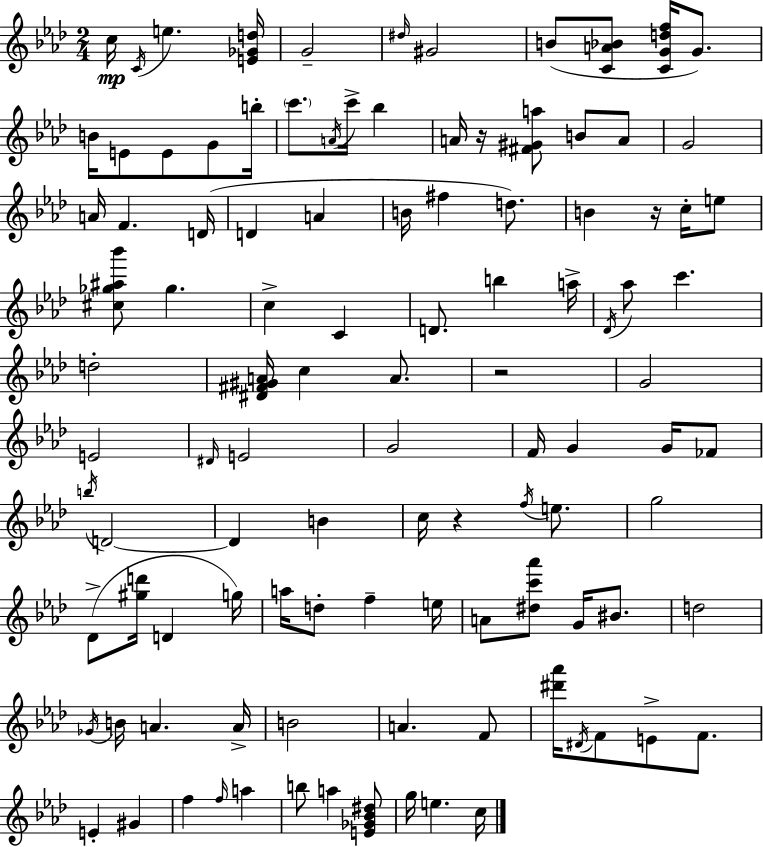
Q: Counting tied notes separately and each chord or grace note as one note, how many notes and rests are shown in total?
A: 107